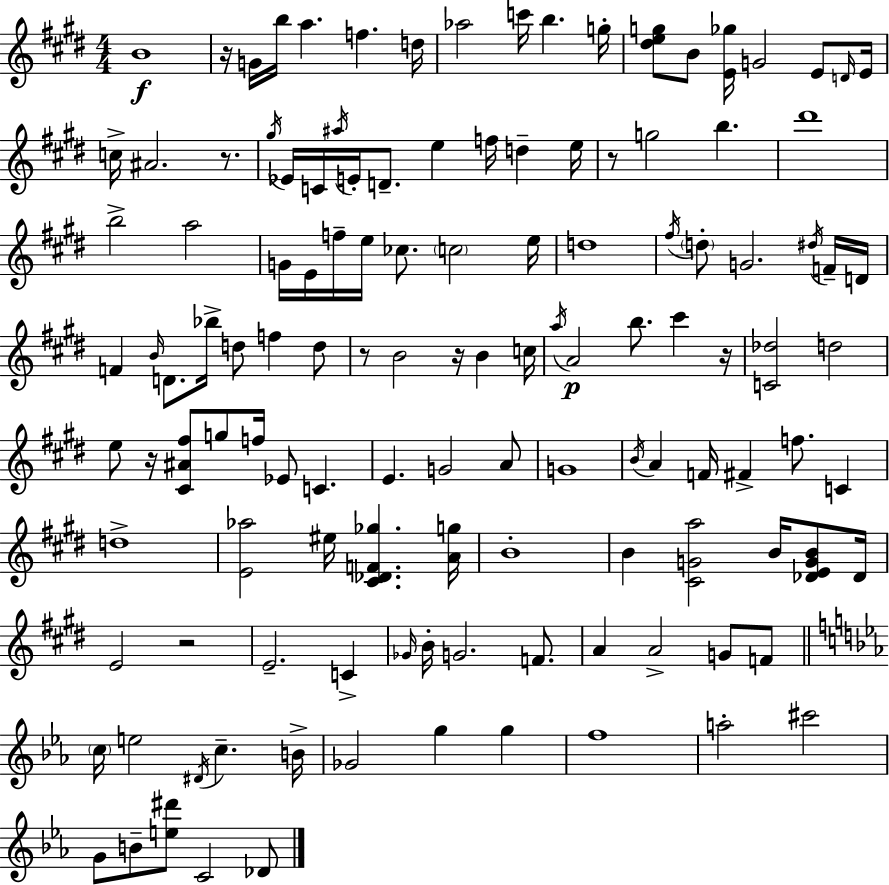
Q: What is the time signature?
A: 4/4